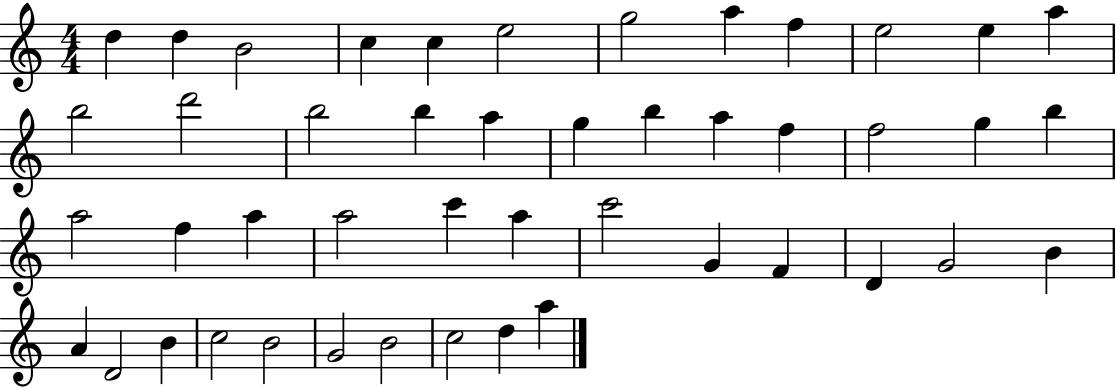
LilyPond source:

{
  \clef treble
  \numericTimeSignature
  \time 4/4
  \key c \major
  d''4 d''4 b'2 | c''4 c''4 e''2 | g''2 a''4 f''4 | e''2 e''4 a''4 | \break b''2 d'''2 | b''2 b''4 a''4 | g''4 b''4 a''4 f''4 | f''2 g''4 b''4 | \break a''2 f''4 a''4 | a''2 c'''4 a''4 | c'''2 g'4 f'4 | d'4 g'2 b'4 | \break a'4 d'2 b'4 | c''2 b'2 | g'2 b'2 | c''2 d''4 a''4 | \break \bar "|."
}